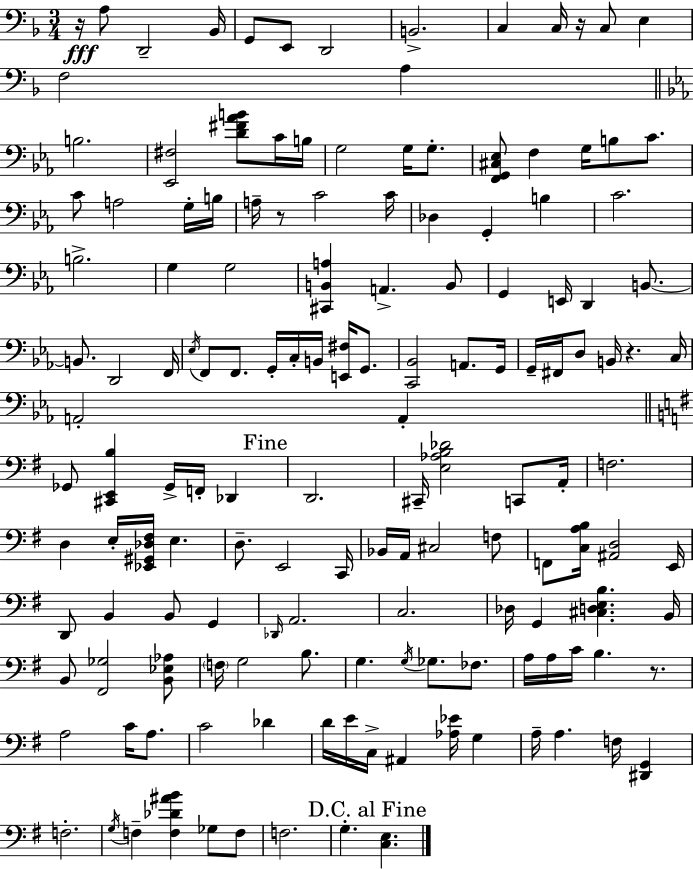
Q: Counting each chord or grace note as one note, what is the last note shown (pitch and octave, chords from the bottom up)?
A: [C3,E3]